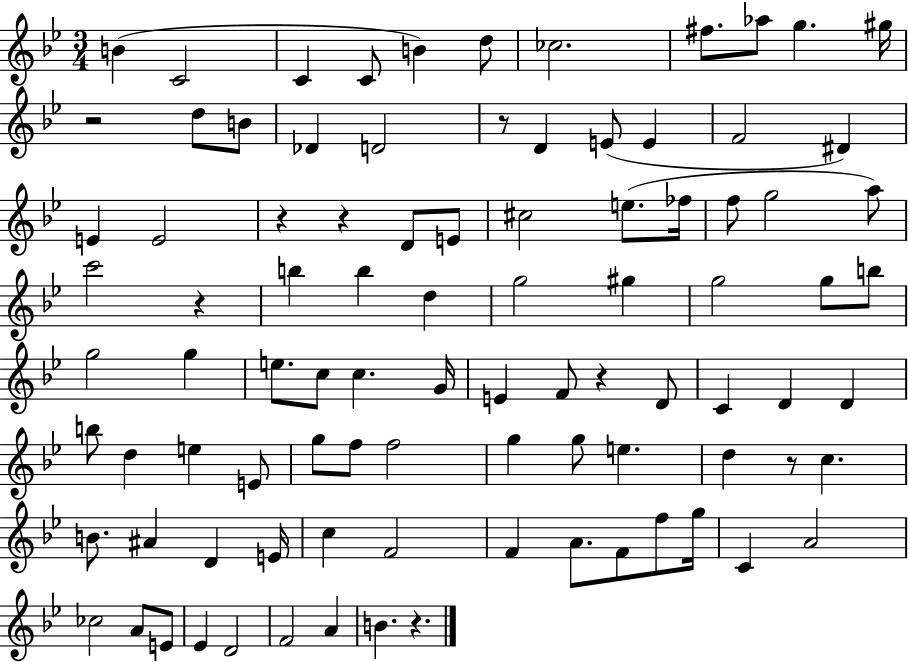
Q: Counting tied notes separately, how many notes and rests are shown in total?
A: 92